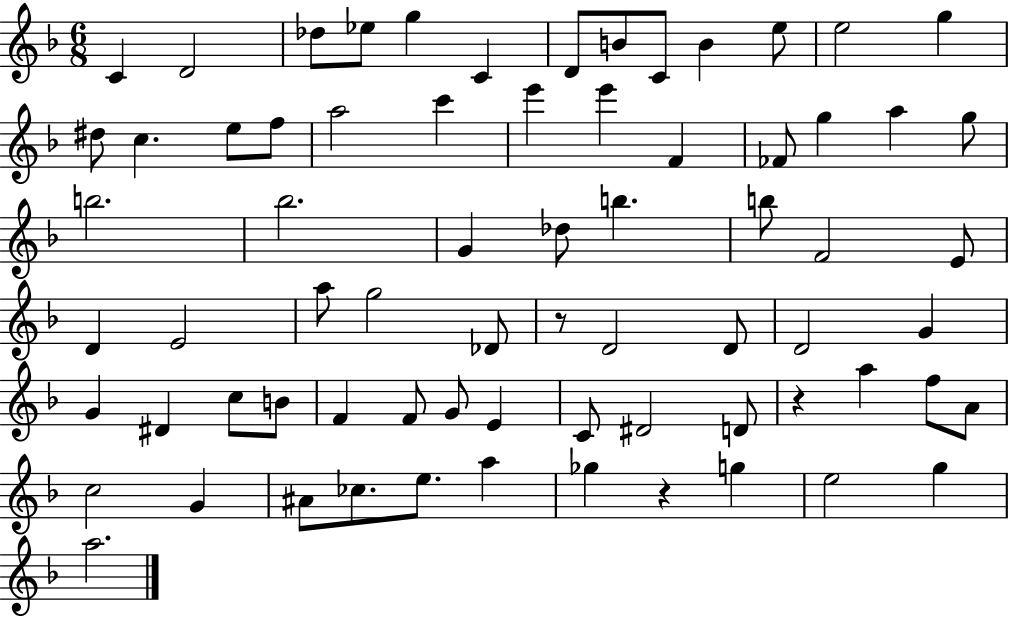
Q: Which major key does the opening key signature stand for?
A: F major